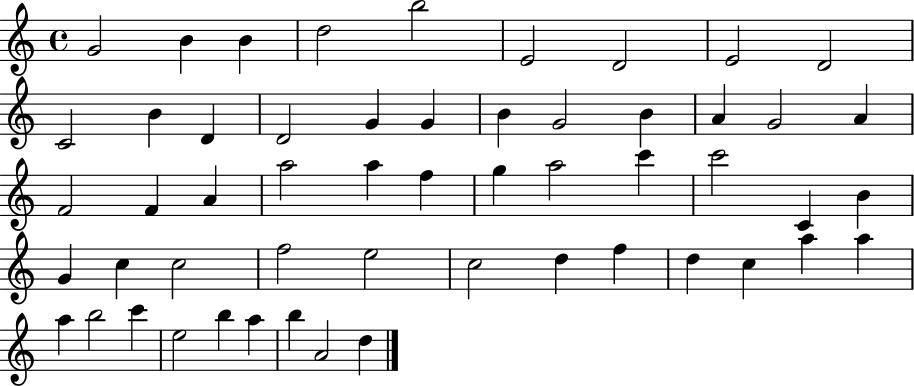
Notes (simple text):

G4/h B4/q B4/q D5/h B5/h E4/h D4/h E4/h D4/h C4/h B4/q D4/q D4/h G4/q G4/q B4/q G4/h B4/q A4/q G4/h A4/q F4/h F4/q A4/q A5/h A5/q F5/q G5/q A5/h C6/q C6/h C4/q B4/q G4/q C5/q C5/h F5/h E5/h C5/h D5/q F5/q D5/q C5/q A5/q A5/q A5/q B5/h C6/q E5/h B5/q A5/q B5/q A4/h D5/q